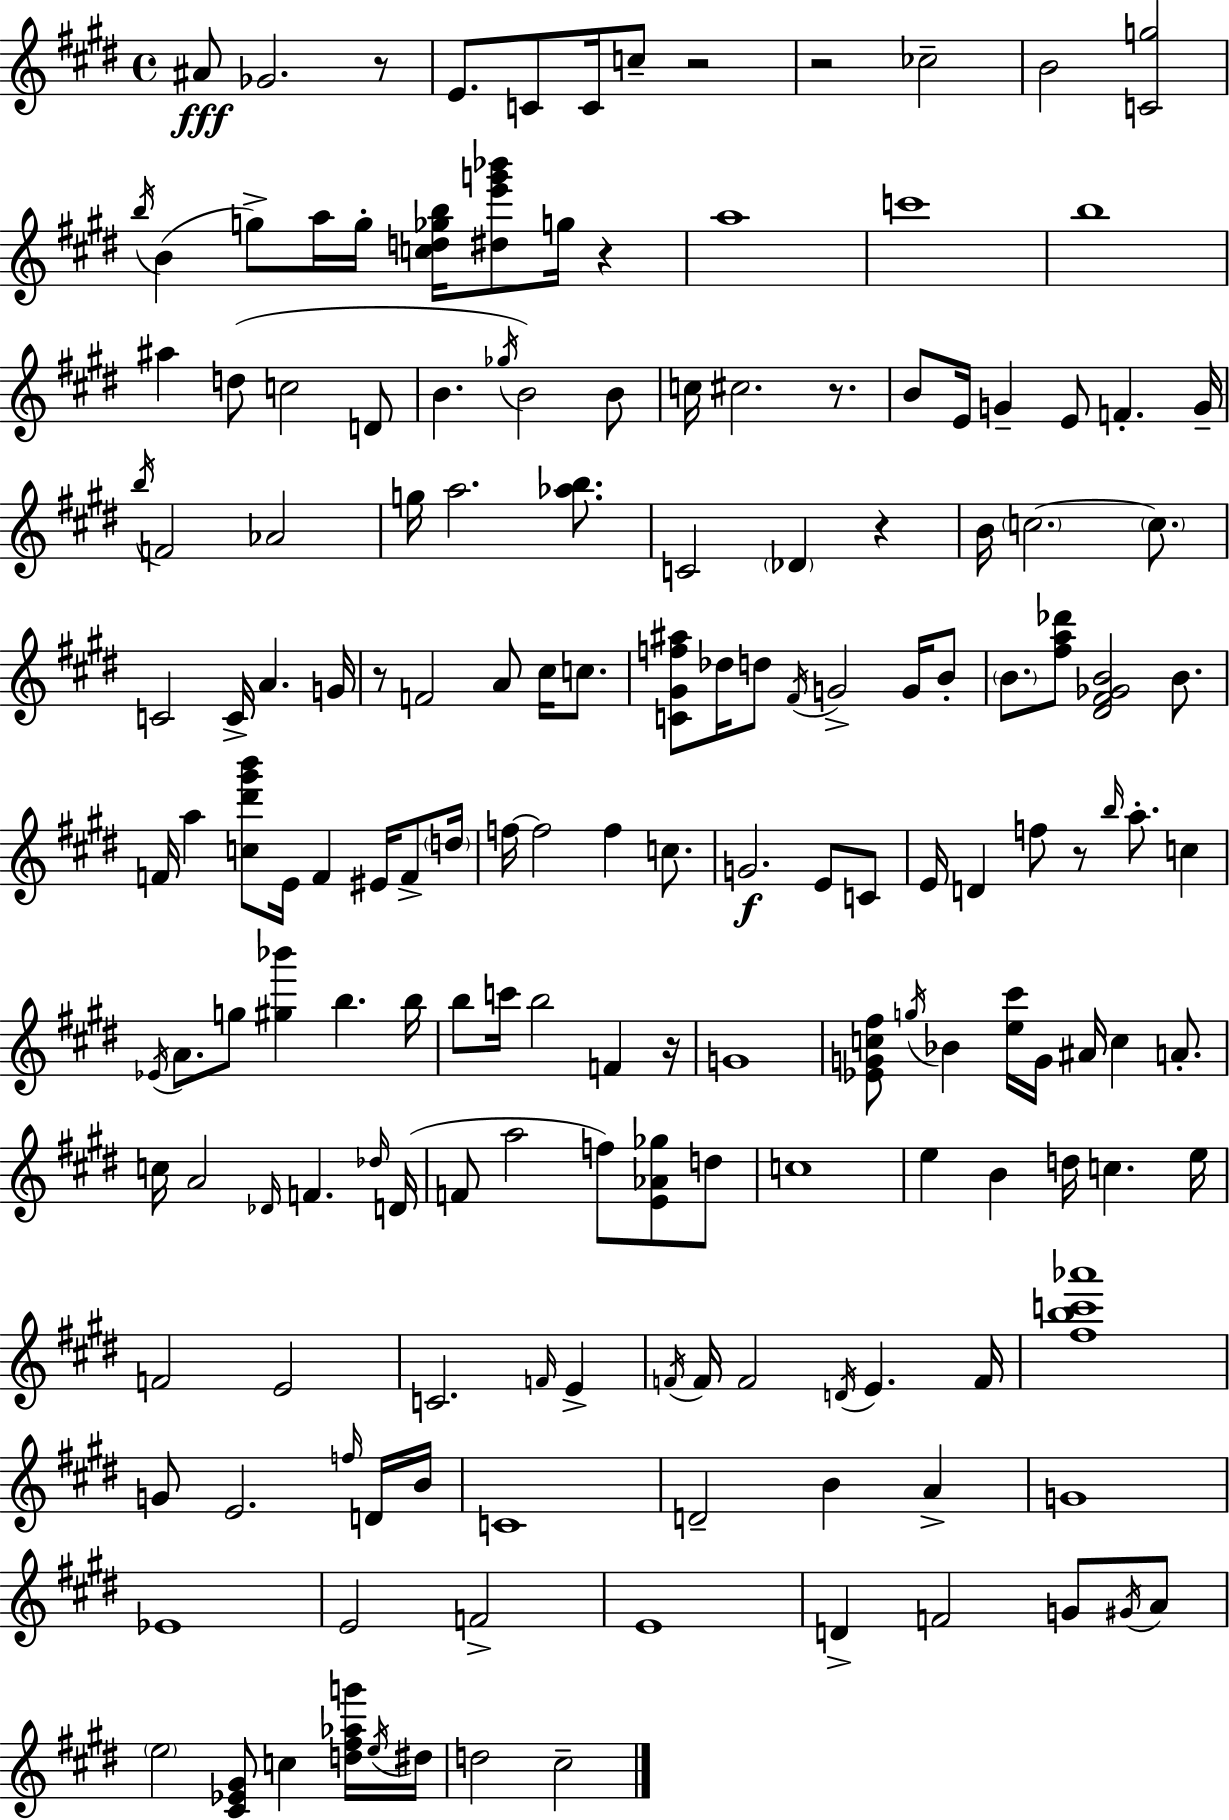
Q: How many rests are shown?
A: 9